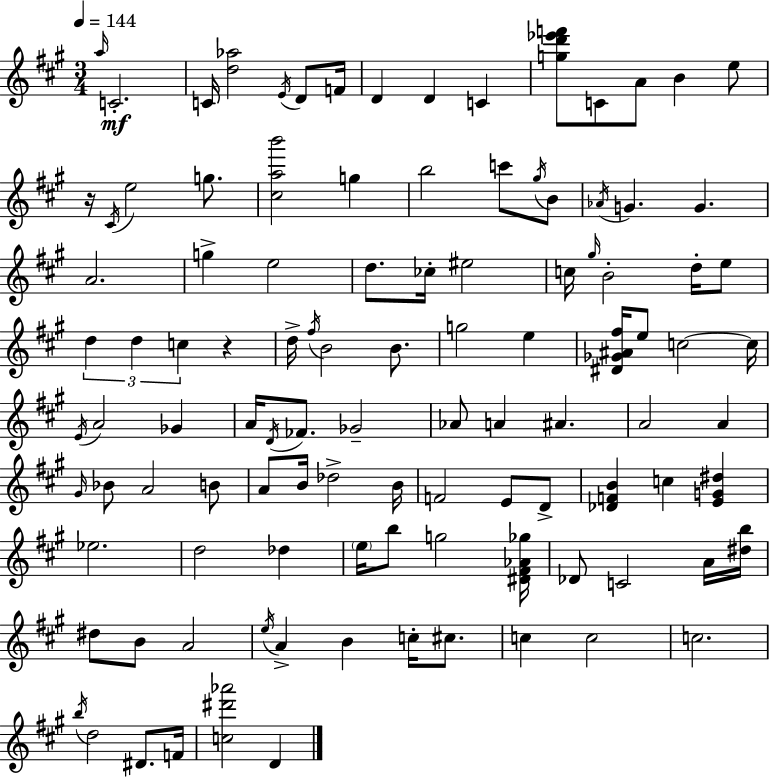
{A5/s} C4/h. C4/s [D5,Ab5]/h {E4/s} D4/e F4/s D4/q D4/q C4/q [G5,D6,Eb6,F6]/e C4/e A4/e B4/q E5/e R/s {C#4/s} E5/h G5/e. [C#5,A5,B6]/h G5/q B5/h C6/e {G#5/s} B4/e {Ab4/s} G4/q. G4/q. A4/h. G5/q E5/h D5/e. Cb5/s E#5/h C5/s {G#5/s} B4/h D5/s E5/e 3(D5/q D5/q C5/q) R/q D5/s {F#5/s} B4/h B4/e. G5/h E5/q [D#4,Gb4,A#4,F#5]/s E5/e C5/h C5/s {E4/s} A4/h Gb4/q A4/s {D4/s} Fb4/e. Gb4/h Ab4/e A4/q A#4/q. A4/h A4/q {G#4/s} Bb4/e A4/h B4/e A4/e B4/s Db5/h B4/s F4/h E4/e D4/e [Db4,F4,B4]/q C5/q [E4,G4,D#5]/q Eb5/h. D5/h Db5/q E5/s B5/e G5/h [D#4,F#4,Ab4,Gb5]/s Db4/e C4/h A4/s [D#5,B5]/s D#5/e B4/e A4/h {E5/s} A4/q B4/q C5/s C#5/e. C5/q C5/h C5/h. {B5/s} D5/h D#4/e. F4/s [C5,D#6,Ab6]/h D4/q